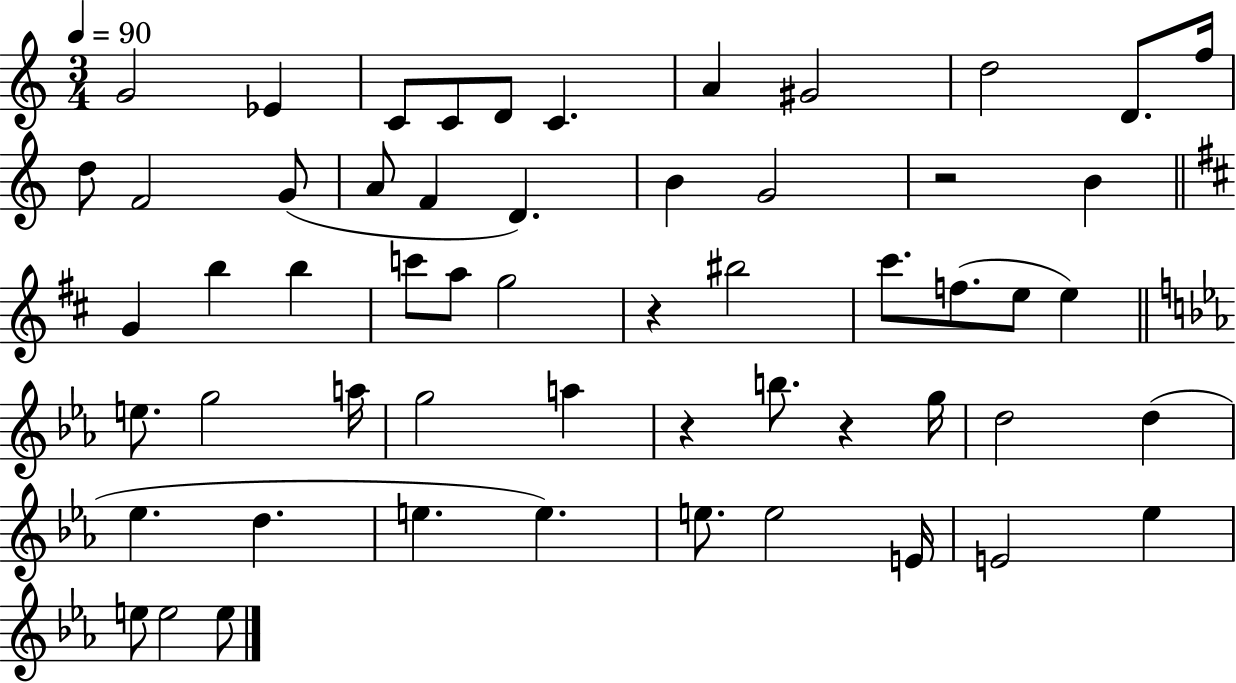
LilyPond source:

{
  \clef treble
  \numericTimeSignature
  \time 3/4
  \key c \major
  \tempo 4 = 90
  g'2 ees'4 | c'8 c'8 d'8 c'4. | a'4 gis'2 | d''2 d'8. f''16 | \break d''8 f'2 g'8( | a'8 f'4 d'4.) | b'4 g'2 | r2 b'4 | \break \bar "||" \break \key d \major g'4 b''4 b''4 | c'''8 a''8 g''2 | r4 bis''2 | cis'''8. f''8.( e''8 e''4) | \break \bar "||" \break \key ees \major e''8. g''2 a''16 | g''2 a''4 | r4 b''8. r4 g''16 | d''2 d''4( | \break ees''4. d''4. | e''4. e''4.) | e''8. e''2 e'16 | e'2 ees''4 | \break e''8 e''2 e''8 | \bar "|."
}